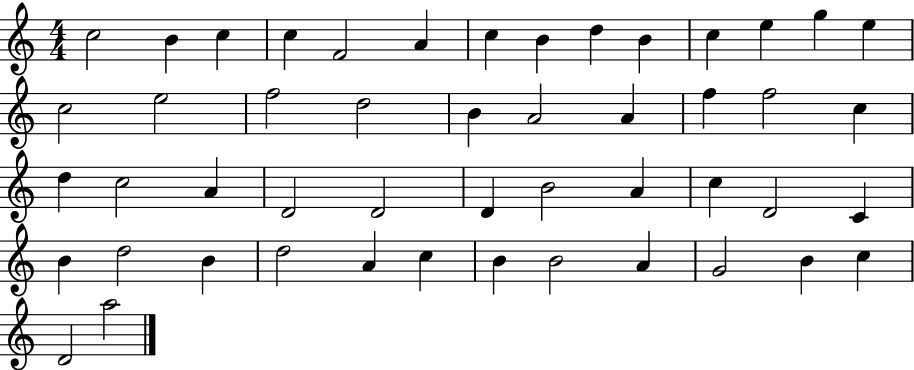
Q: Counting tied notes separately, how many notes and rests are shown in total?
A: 49